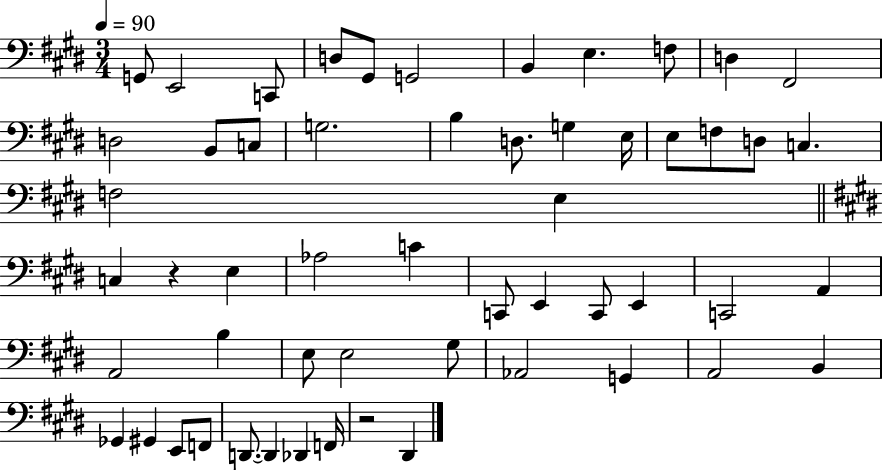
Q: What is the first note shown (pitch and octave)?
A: G2